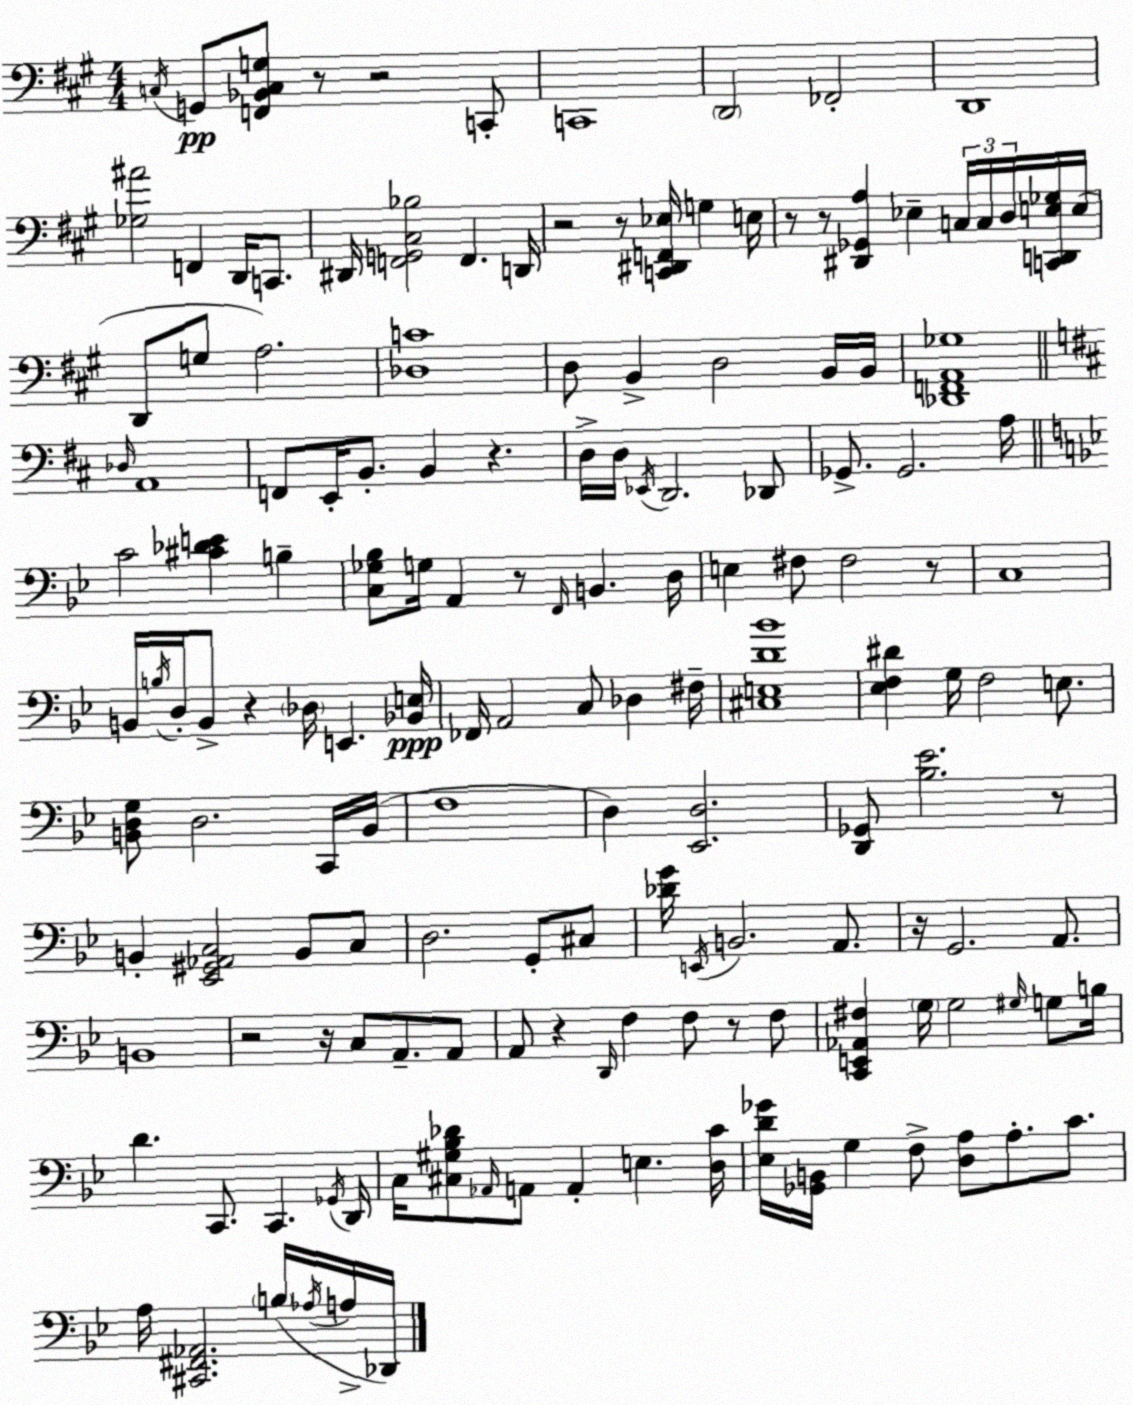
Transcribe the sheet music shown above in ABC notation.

X:1
T:
M:4/4
L:1/8
K:A clef=bass
{/=C,/2} !pp!=G,, [=F,,_B,,=C,=G,] z z4 .=C,, | =C,,8 | D,,4 ._F,,4 | D,,8 |
[_G,^A]4 =F,,2 D,,/2 =C,,3/2 | ^D,,/2 [=F,,=G,,C,_B,]4 =F,,3 =D,,/2 | z4 z [=C,,^D,,=F,,_E,]/2 =G,2 =E,/2 | z z [^D,,_G,,A,]2 !tenuto!_E,2 (3=C,/2 =C,/2 =D,/2 [=C,,=D,,=E,_G,]/2 (=E,/2 |
D,, =G, A,6) | [_D,=C]8 | D, !accent!B,,2 D,4 B,,/2 B,,/2 | [_D,,=F,,A,,_G,]8 ||
K:D clef=bass
{_D,/2} A,,8 | =F,, .E,,/2 .B,,3/2 B,,2 z3 | !accent!D,/2 D,/2 {/_E,,/2} D,,6 _D,, | !accent!_G,,3/2 _G,,6 A,/2 ||
K:Gm clef=bass
C4 [^C_D=E]2 !tenuto!=B,2 | [C,_G,B,] =G,/2 A,,2 z {F,,/2} =B,,3 D,/2 | =E,2 ^F, ^F,4 z | C,8 |
=B,,/2 {/=B,/2} .D,/2 !accent!=B,, z2 _D,/2 =E,,3 !ppp![_B,,=E,]/2 | _F,,/2 A,,4 C, _D,2 !tenuto!^F,/2 | [^C,=E,DB]8 | [E,F,^D]2 G,/2 F,4 =E,3/2 |
[=B,,D,G,] D,6 C,,/2 (=B,,/2 | F,8 | D,2) [E,,D,]6 | [D,,_G,,] [B,E]6 z |
.=B,,2 [E,,^G,,_A,,C,]4 =B,, C, | D,6 .G,, ^C, | [_DG]/2 {/=E,,/2} =B,,6 A,,3/2 | z/2 G,,6 A,,3/2 |
=B,,8 | z4 z/2 C, !tenuto!A,,3/2 A,, | A,, z2 {D,,/2} F,2 F, z F, | [C,,=E,,_A,,^F,]2 G,/2 G,4 {^G,/2} =G, =B,/2 |
D3 C,,3/2 C,,3 {/_G,,/2} D,,/2 | C,/2 [^C,^G,B,_D] {_A,,/2} =A,, .=A,,2 =E,3 [=D,=C]/2 | [E,D_G]/2 [_G,,=B,,]/2 =G,2 !accent!F, [D,A,] .A,3/2 C3/2 | A,/2 [^C,,^F,,_A,,]6 (=B,/2 {/_A,/2} !accent!=A,/2 _D,,/2) |]